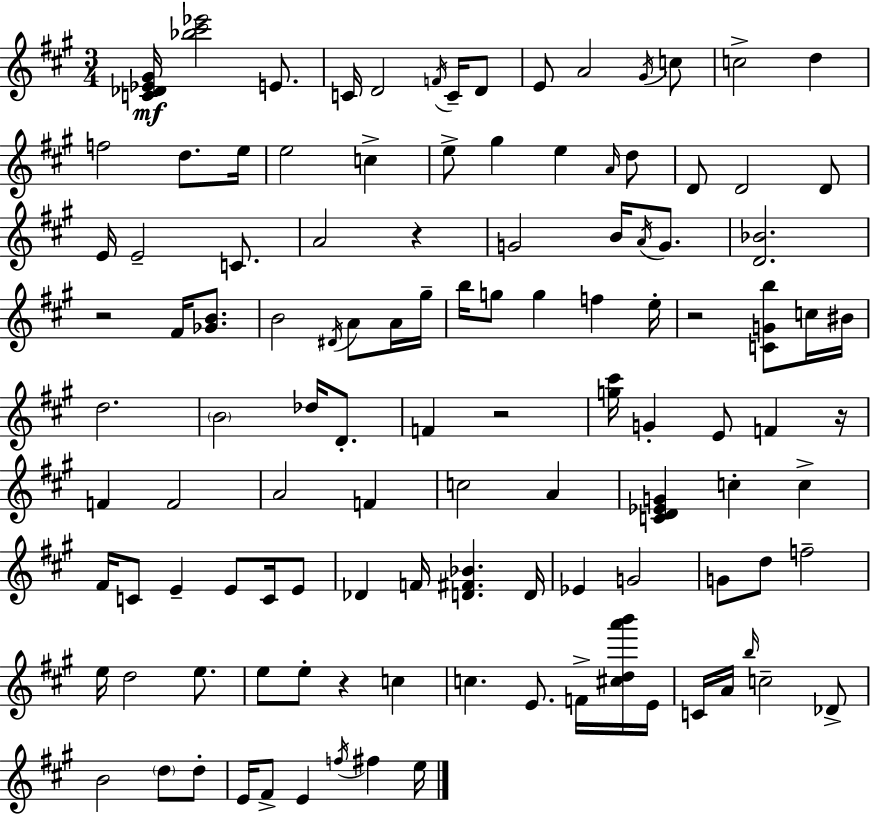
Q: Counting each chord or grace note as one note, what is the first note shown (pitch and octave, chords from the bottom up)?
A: [C4,Db4,Eb4,G#4]